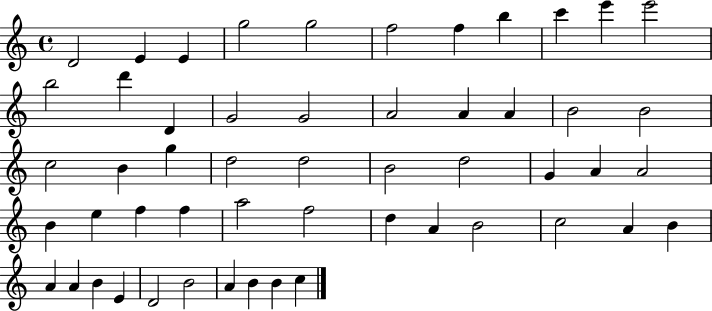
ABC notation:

X:1
T:
M:C
L:1/8
K:C
D4 E2 E2 | g4 g4 | f4 f2 b2 | c'2 e'2 e'4 |
b4 d'2 D2 | G4 G4 | A4 A2 A2 | B4 B4 |
c4 B2 g2 | d4 d4 | B4 d4 | G2 A2 A4 |
B2 e2 f2 f2 | a4 f4 | d2 A2 B4 | c4 A2 B2 |
A2 A2 B2 E2 | D4 B4 | A2 B2 B2 c2 |]